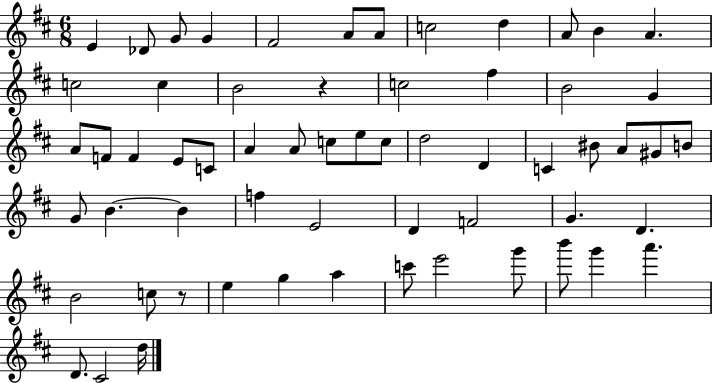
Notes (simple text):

E4/q Db4/e G4/e G4/q F#4/h A4/e A4/e C5/h D5/q A4/e B4/q A4/q. C5/h C5/q B4/h R/q C5/h F#5/q B4/h G4/q A4/e F4/e F4/q E4/e C4/e A4/q A4/e C5/e E5/e C5/e D5/h D4/q C4/q B#4/e A4/e G#4/e B4/e G4/e B4/q. B4/q F5/q E4/h D4/q F4/h G4/q. D4/q. B4/h C5/e R/e E5/q G5/q A5/q C6/e E6/h G6/e B6/e G6/q A6/q. D4/e. C#4/h D5/s